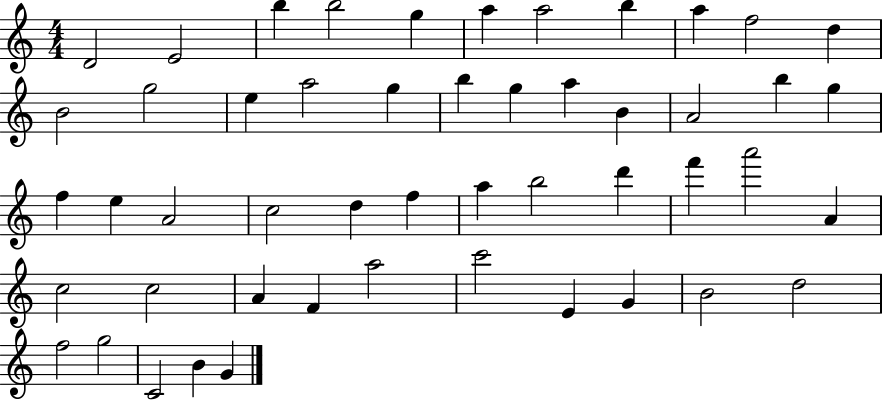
D4/h E4/h B5/q B5/h G5/q A5/q A5/h B5/q A5/q F5/h D5/q B4/h G5/h E5/q A5/h G5/q B5/q G5/q A5/q B4/q A4/h B5/q G5/q F5/q E5/q A4/h C5/h D5/q F5/q A5/q B5/h D6/q F6/q A6/h A4/q C5/h C5/h A4/q F4/q A5/h C6/h E4/q G4/q B4/h D5/h F5/h G5/h C4/h B4/q G4/q